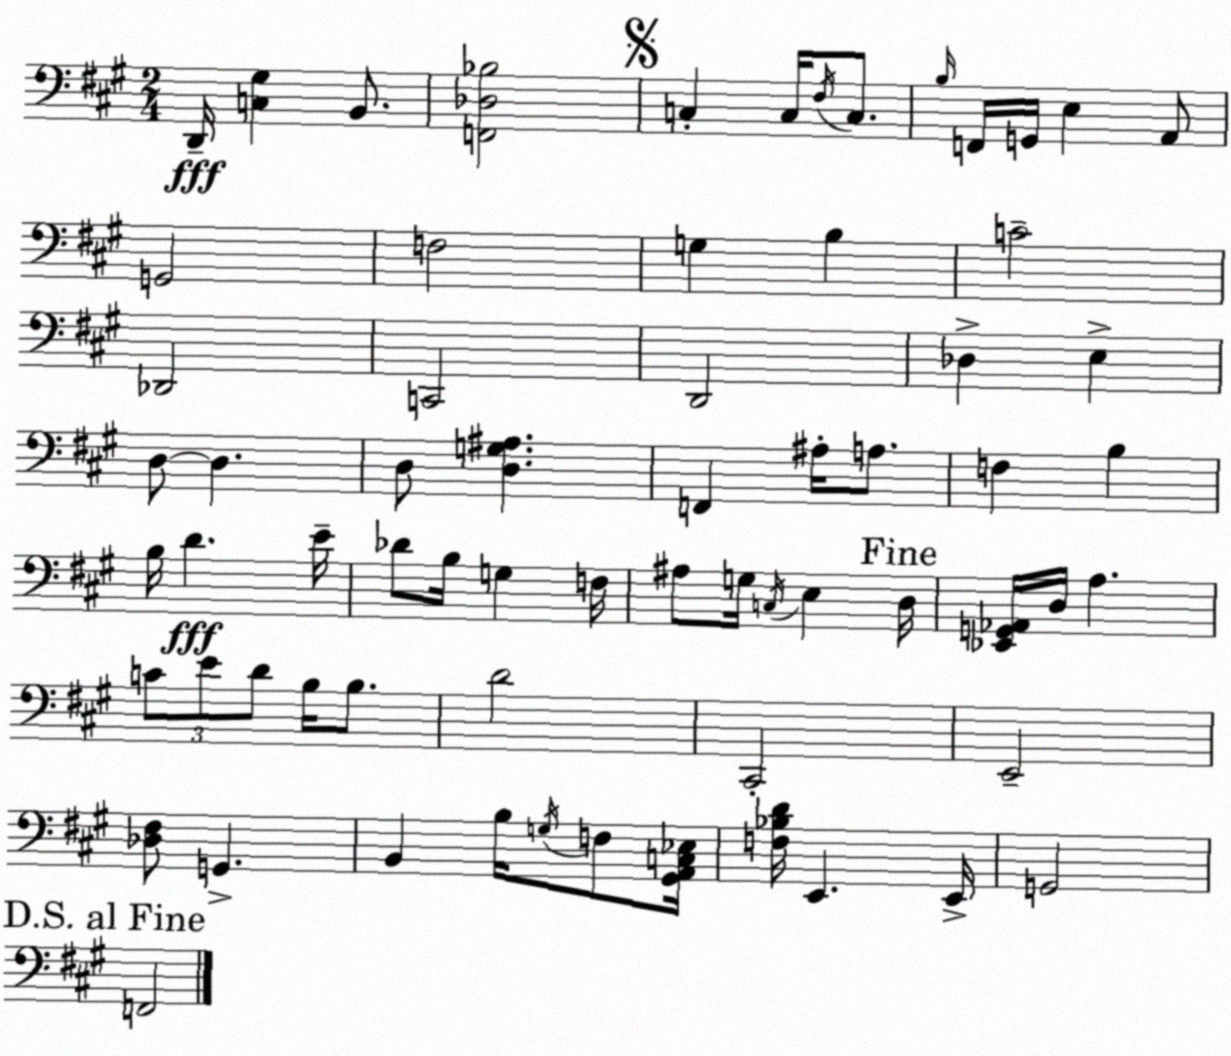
X:1
T:
M:2/4
L:1/8
K:A clef=bass
!fff!!tenuto!D,,/2 [=C,G,]2 B,,3/2 | [=F,,_D,_B,]4 !segno!| .=C,2 =C,/2 {/F,/2} =C,3/2 | {B,/2} =F,,/2 =G,,/2 E,2 A,, |
=G,,4 | =F,4 | =G,2 B,2 | !tenuto!=C4 |
_D,,4 | =C,,4 | D,,4 | !accent!_D,2 !accent!E,2 |
D,- D,3 | D, [D,=G,^A,]3 | =F,,2 .^A,/2 =A,3/2 | =F,2 B,2 |
B,/2 !fff!D3 !tenuto!E/2 | _D B,/2 =G,2 =F,/2 | ^A, =G,/2 {/=C,/2} E,2 D,/2 "^Fine"| [_E,,=G,,_A,,]/2 D,/2 =A,3 |
(3=C E D B,/2 B,3/2 | D4 | .C,,4 | !tenuto!E,,4 |
[_D,F,] !accent!=G,,3 | B,,2 B,/2 {/=G,/2} =F, [^G,,A,,=C,_E,]/2 | [=F,_B,D]/2 E,,3 !accent!E,,/2 | =G,,4 |
=F,,4 "^D.S. al Fine"|]